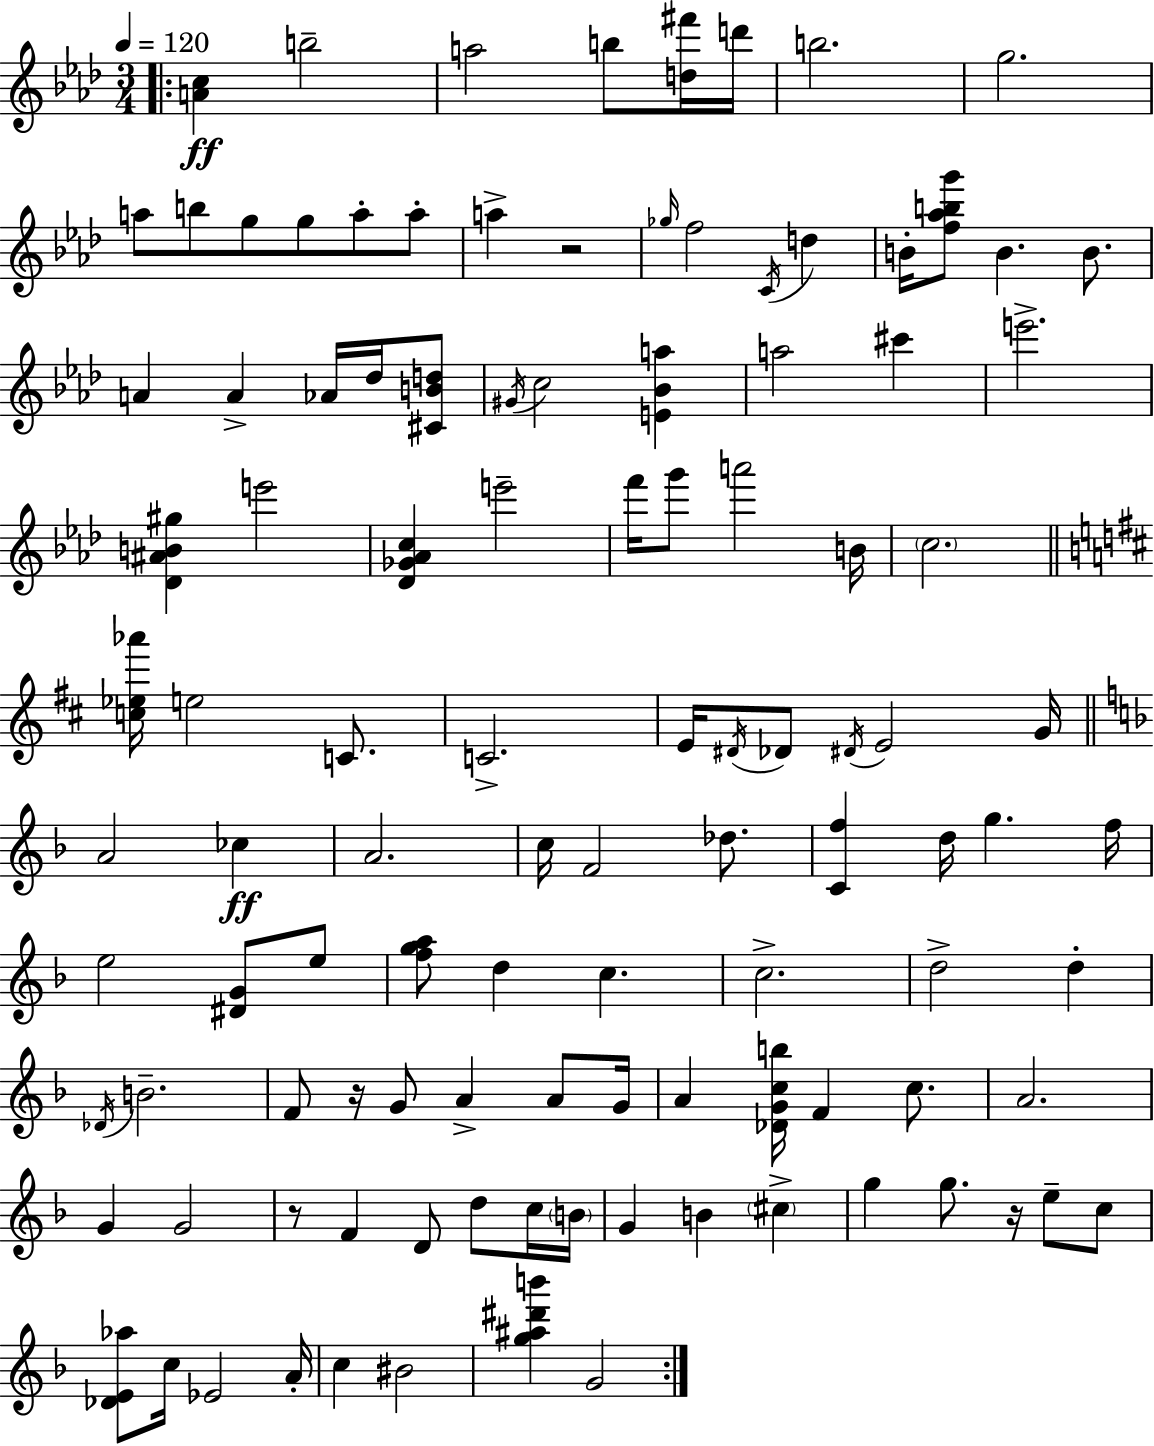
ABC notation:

X:1
T:
M:3/4
L:1/8
Q:1/4=120
K:Ab
|: !ff![=Ac]2 !tenuto!=b4 | =a4 =b [=d^f']/2 =d'/2 | =b6 | g6 |
=a =b g g .=a .=a | !accent!=a2 z4 | {_g/2} f4 {/C/2} =d2 | .=B/2 [fa=bg'] =B3 =B3/2 |
=A2 !accent!=A2 _A/2 d/2 [^C=B=d] | {/^G/2} c4 [=EB=a]2 | =a4 ^c'2 | !accent!=e'6 |
[D^A=B^g]2 =e'4 | [D_GAc]2 !tenuto!=e'4 | f'/2 g' =a'4 =B/2 | c6 ||
K:Bm
[=c_e_a']/2 =e4 =C3/2 | !accent!=C6 | E/2 {/^D/2} _D {/^D/2} E4 G/2 ||
K:F
A4 !ff!_c2 | A6 | c/2 F4 _d3/2 | [Cf]2 d/2 g3 f/2 |
e4 [^DG] e | [fga] d2 c3 | !accent!c6 | !accent!d4 .d2 |
{/_D/2} !tenuto!=B6 | F z/2 G !accent!A2 A G/2 | A2 [_DGc=b]/2 F2 c3/2 | A6 |
G2 G4 | z F2 D d c/2 =B/2 | G2 =B2 !accent!^c2 | g2 g3/2 z/2 !tenuto!e c |
[_DE_a] c/2 _E4 .=A/2 | c2 ^B4 | [g^a^d'=b']2 G4 :|